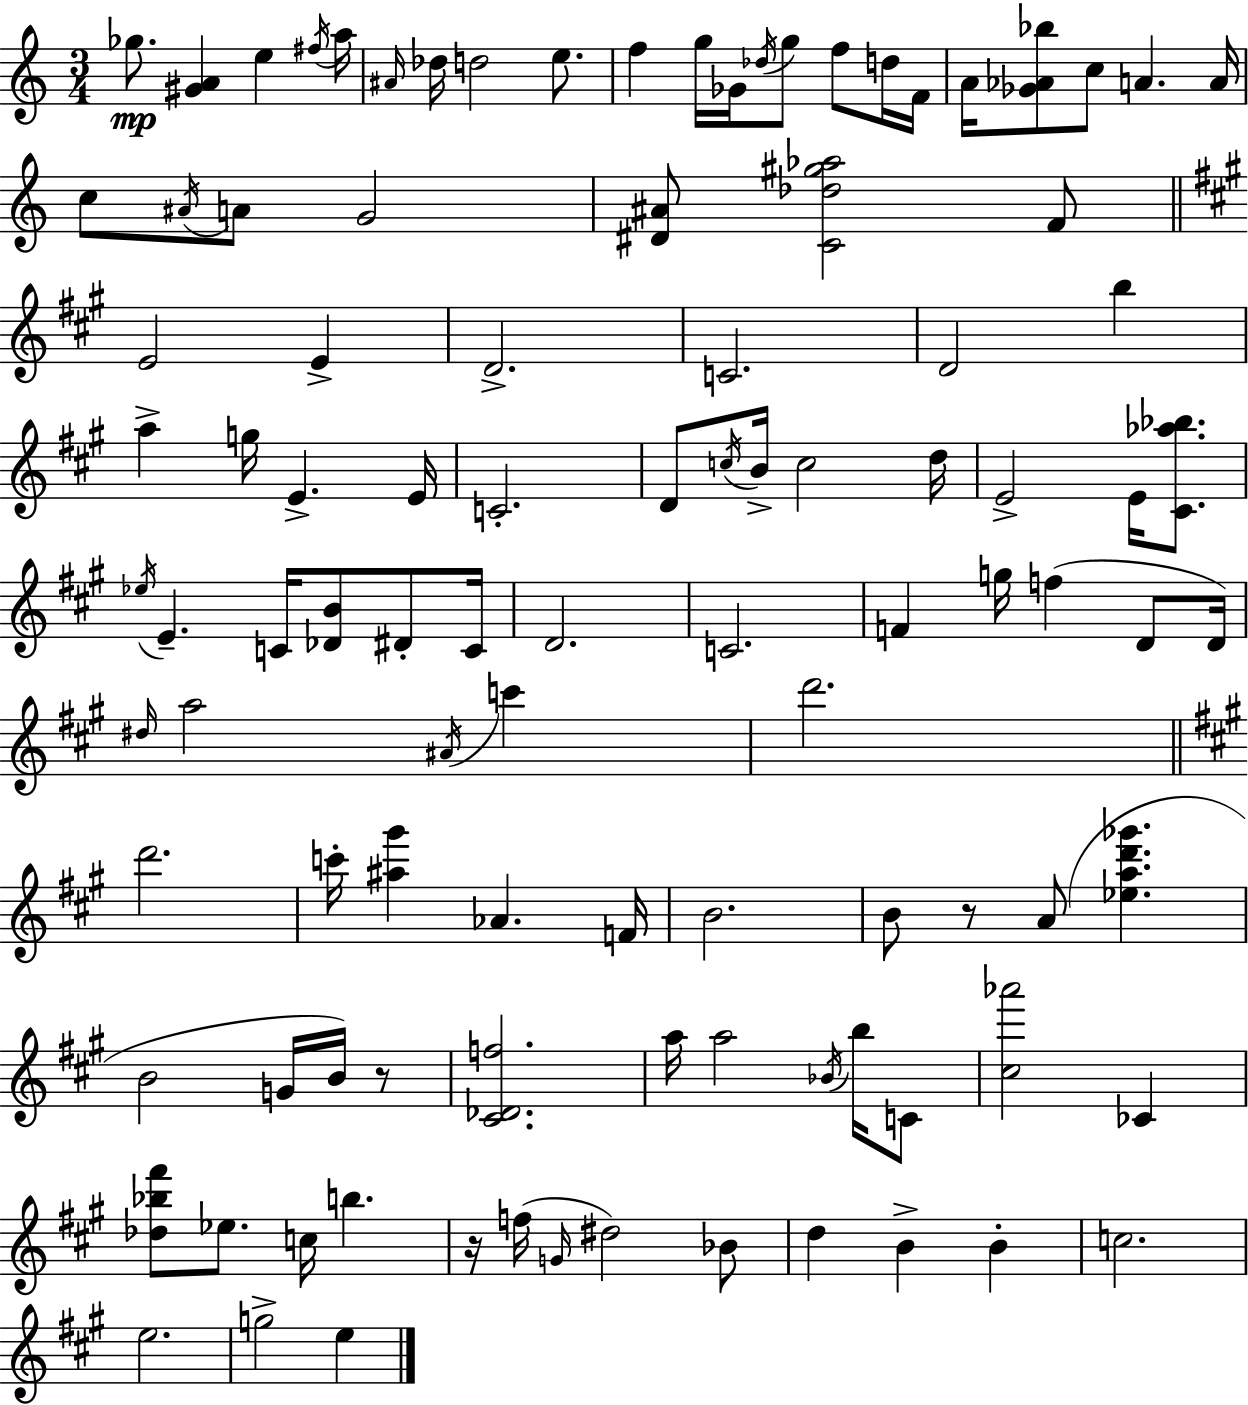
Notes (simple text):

Gb5/e. [G#4,A4]/q E5/q {F#5/s} A5/s {A#4/s} Db5/s D5/h E5/e. F5/q G5/s Gb4/s {Db5/s} G5/e F5/e D5/s F4/s A4/s [Gb4,Ab4,Bb5]/e C5/e A4/q. A4/s C5/e {A#4/s} A4/e G4/h [D#4,A#4]/e [C4,Db5,G#5,Ab5]/h F4/e E4/h E4/q D4/h. C4/h. D4/h B5/q A5/q G5/s E4/q. E4/s C4/h. D4/e {C5/s} B4/s C5/h D5/s E4/h E4/s [C#4,Ab5,Bb5]/e. {Eb5/s} E4/q. C4/s [Db4,B4]/e D#4/e C4/s D4/h. C4/h. F4/q G5/s F5/q D4/e D4/s {D#5/s} A5/h {A#4/s} C6/q D6/h. D6/h. C6/s [A#5,G#6]/q Ab4/q. F4/s B4/h. B4/e R/e A4/e [Eb5,A5,D6,Gb6]/q. B4/h G4/s B4/s R/e [C#4,Db4,F5]/h. A5/s A5/h {Bb4/s} B5/s C4/e [C#5,Ab6]/h Cb4/q [Db5,Bb5,F#6]/e Eb5/e. C5/s B5/q. R/s F5/s {G4/s} D#5/h Bb4/e D5/q B4/q B4/q C5/h. E5/h. G5/h E5/q